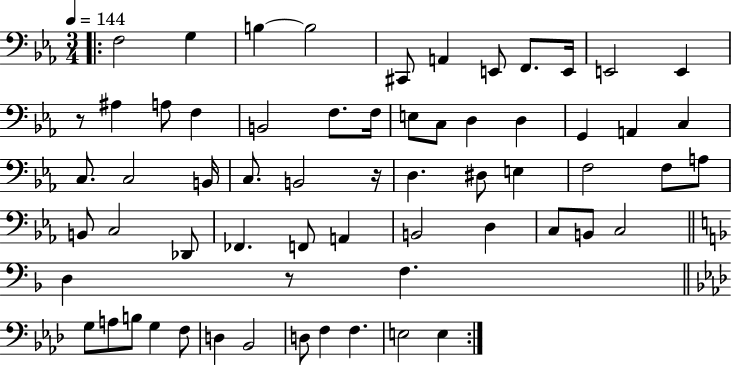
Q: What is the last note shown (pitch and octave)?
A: E3